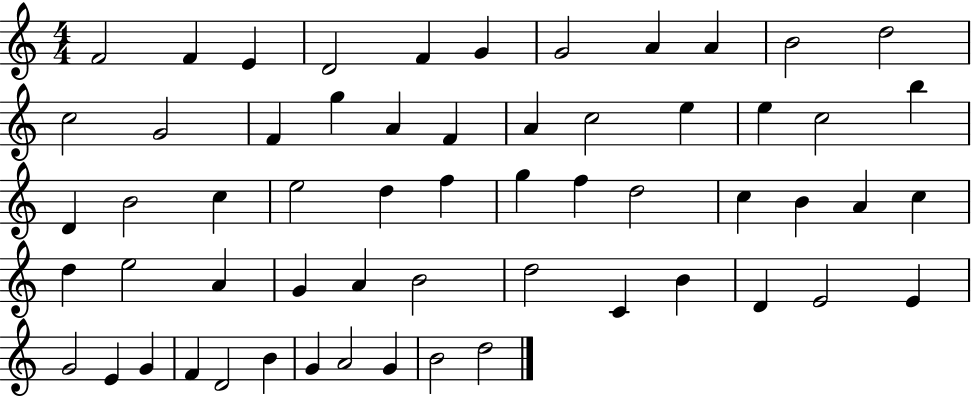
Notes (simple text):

F4/h F4/q E4/q D4/h F4/q G4/q G4/h A4/q A4/q B4/h D5/h C5/h G4/h F4/q G5/q A4/q F4/q A4/q C5/h E5/q E5/q C5/h B5/q D4/q B4/h C5/q E5/h D5/q F5/q G5/q F5/q D5/h C5/q B4/q A4/q C5/q D5/q E5/h A4/q G4/q A4/q B4/h D5/h C4/q B4/q D4/q E4/h E4/q G4/h E4/q G4/q F4/q D4/h B4/q G4/q A4/h G4/q B4/h D5/h